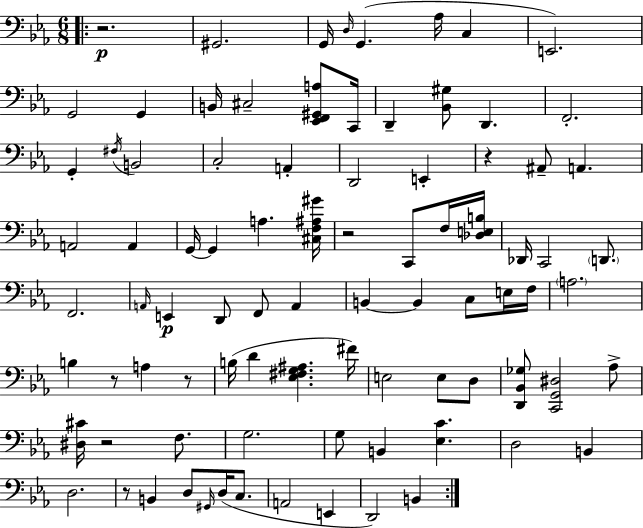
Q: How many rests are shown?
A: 7